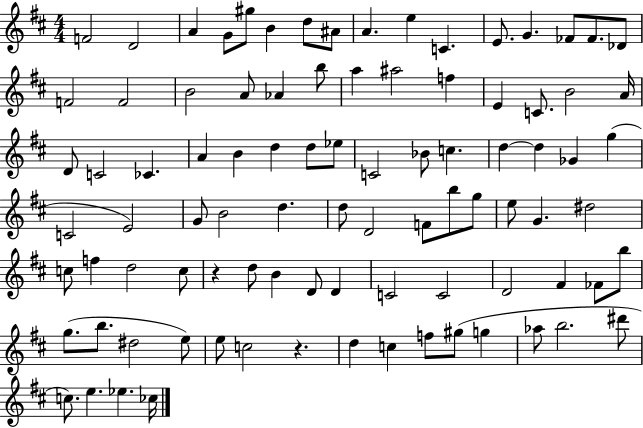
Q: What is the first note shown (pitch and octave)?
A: F4